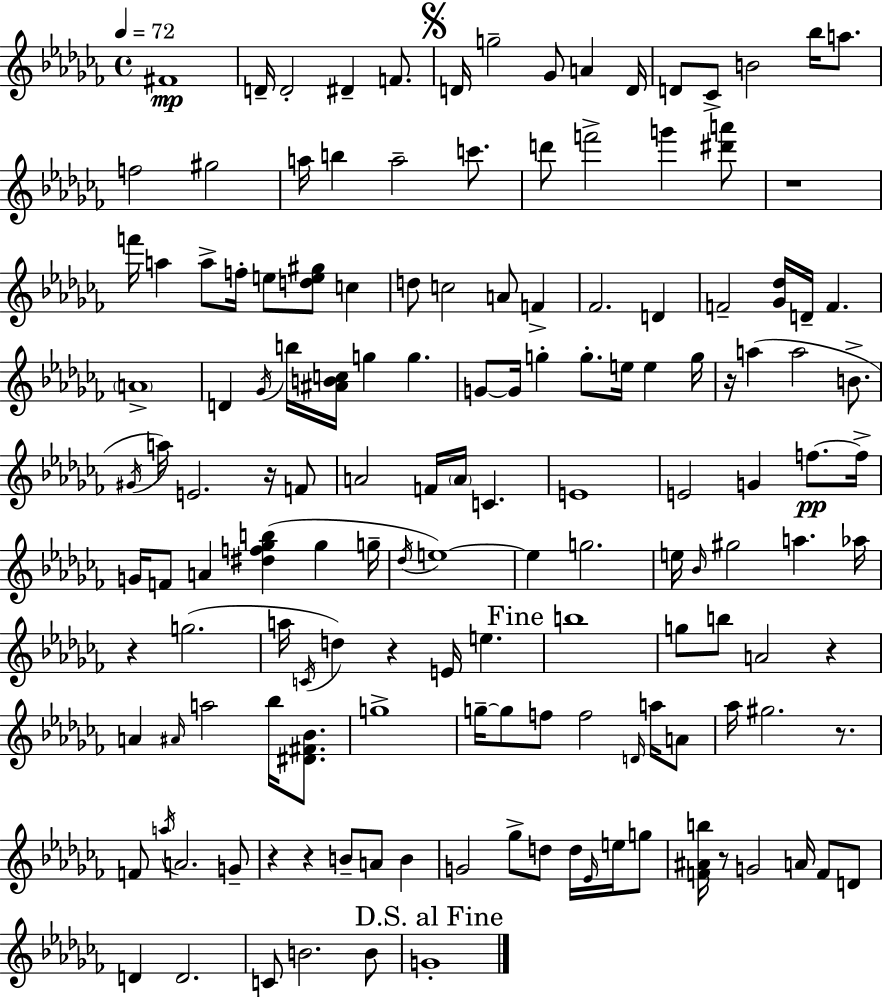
{
  \clef treble
  \time 4/4
  \defaultTimeSignature
  \key aes \minor
  \tempo 4 = 72
  fis'1\mp | d'16-- d'2-. dis'4-- f'8. | \mark \markup { \musicglyph "scripts.segno" } d'16 g''2-- ges'8 a'4 d'16 | d'8 ces'8-> b'2 bes''16 a''8. | \break f''2 gis''2 | a''16 b''4 a''2-- c'''8. | d'''8 f'''2-> g'''4 <dis''' a'''>8 | r1 | \break f'''16 a''4 a''8-> f''16-. e''8 <d'' e'' gis''>8 c''4 | d''8 c''2 a'8 f'4-> | fes'2. d'4 | f'2-- <ges' des''>16 d'16-- f'4. | \break \parenthesize a'1-> | d'4 \acciaccatura { ges'16 } b''16 <ais' b' c''>16 g''4 g''4. | g'8~ g'16 g''4-. g''8.-. e''16 e''4 g''16 | r16 a''4( a''2 b'8.-> | \break \acciaccatura { gis'16 } a''16) e'2. r16 f'8 | a'2 f'16 \parenthesize a'16 c'4. | e'1 | e'2 g'4 f''8.~\pp f''16-> | \break g'16 f'8 a'4 <dis'' f'' ges'' b''>4( ges''4 g''16-- | \acciaccatura { des''16 } e''1~) | e''4 g''2. | e''16 \grace { bes'16 } gis''2 a''4. aes''16 | \break r4 g''2.( | a''16 \acciaccatura { c'16 }) d''4 r4 e'16 e''4. | \once \override Score.RehearsalMark.break-visibility = #begin-of-line-invisible \once \override Score.RehearsalMark.self-alignment-X = #RIGHT \mark "Fine" b''1 | g''8 b''8 a'2 r4 | \break a'4 \grace { ais'16 } a''2 bes''16 <dis' fis' bes'>8. | g''1-> | g''16--~ g''8 f''8 f''2 \grace { d'16 } a''16 a'8 | aes''16 gis''2. r8. | \break f'8 \acciaccatura { a''16 } a'2. g'8-- | r4 r4 b'8-- a'8 b'4 | g'2 ges''8-> d''8 d''16 \grace { ees'16 } e''16 g''8 | <f' ais' b''>16 r8 g'2 a'16 f'8 d'8 | \break d'4 d'2. | c'8 b'2. b'8 | g'1-. | \once \override Score.RehearsalMark.break-visibility = #begin-of-line-invisible \once \override Score.RehearsalMark.self-alignment-X = #RIGHT \mark "D.S. al Fine" \bar "|."
}